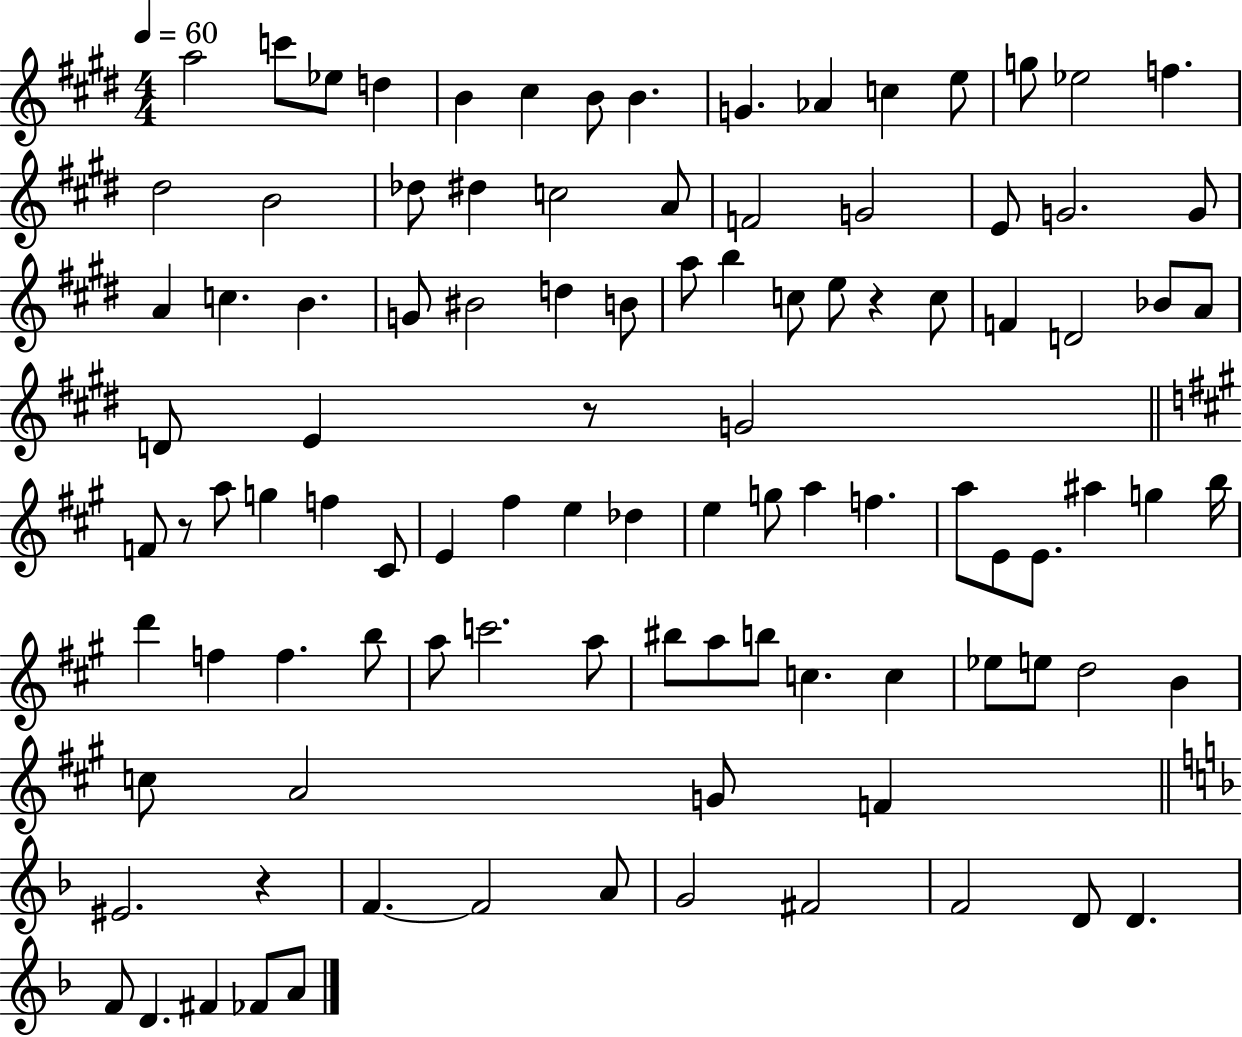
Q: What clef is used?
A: treble